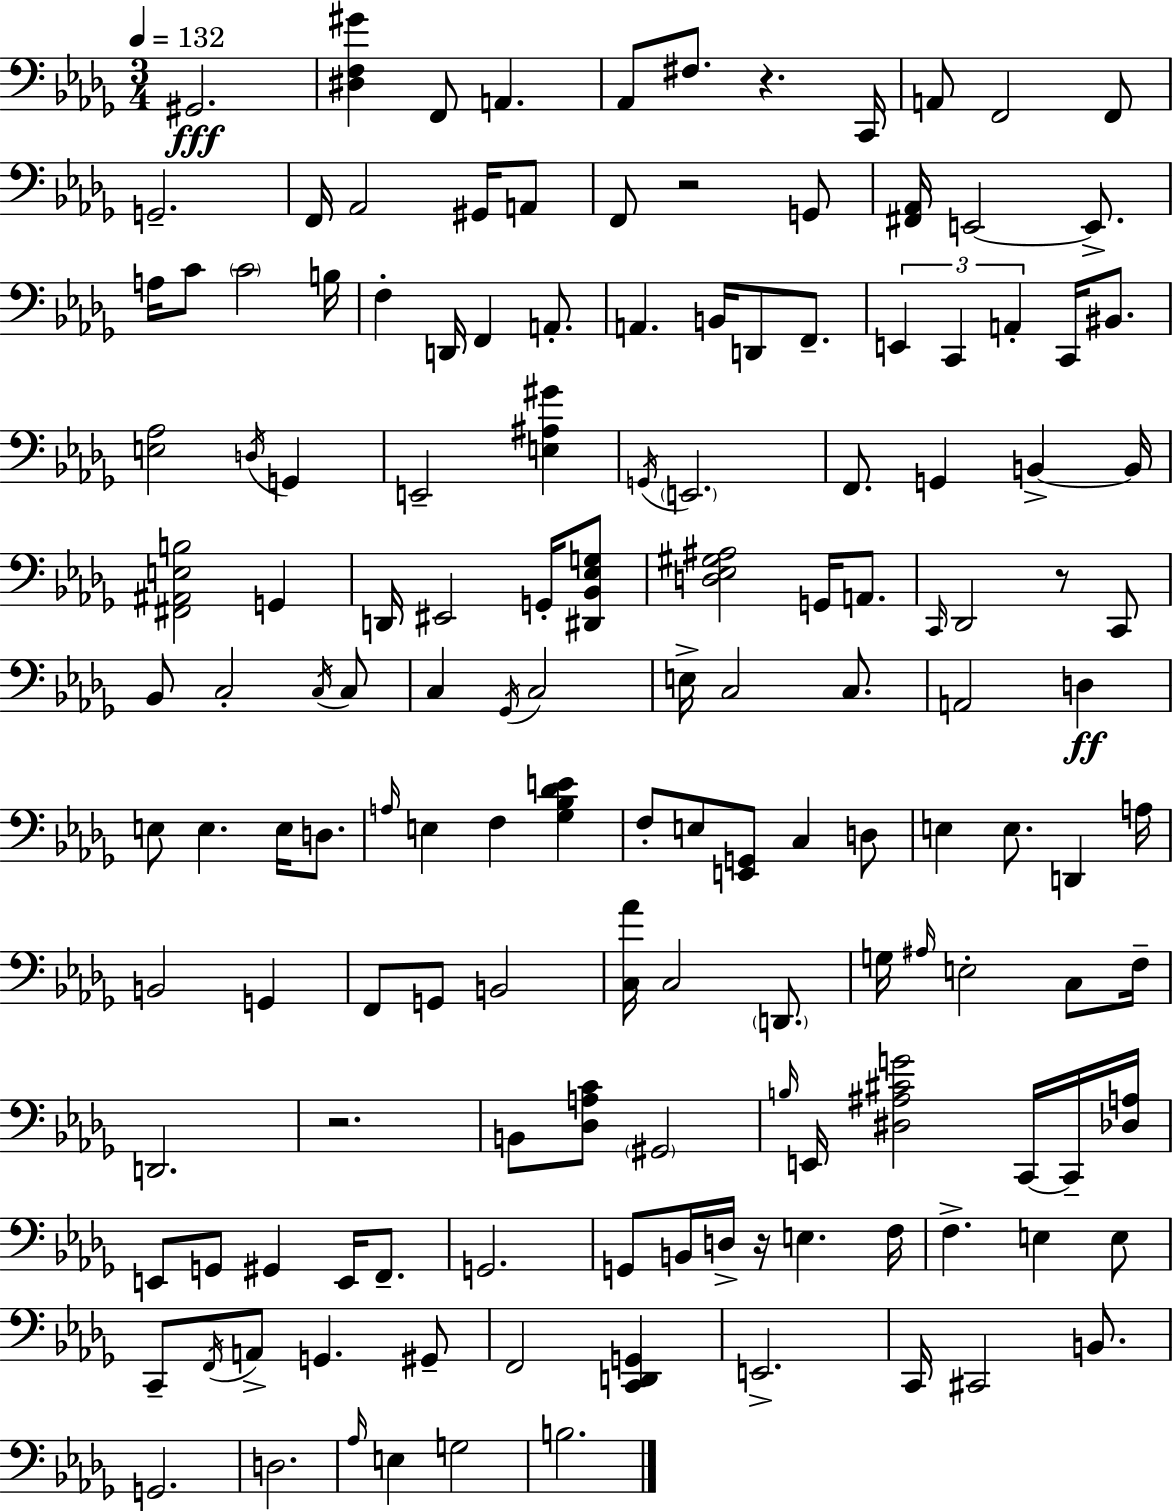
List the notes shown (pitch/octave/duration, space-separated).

G#2/h. [D#3,F3,G#4]/q F2/e A2/q. Ab2/e F#3/e. R/q. C2/s A2/e F2/h F2/e G2/h. F2/s Ab2/h G#2/s A2/e F2/e R/h G2/e [F#2,Ab2]/s E2/h E2/e. A3/s C4/e C4/h B3/s F3/q D2/s F2/q A2/e. A2/q. B2/s D2/e F2/e. 3(E2/q C2/q A2/q) C2/s B#2/e. [E3,Ab3]/h {D3/s} G2/q E2/h [E3,A#3,G#4]/q {G2/s} E2/h. F2/e. G2/q B2/q B2/s [F#2,A#2,E3,B3]/h G2/q D2/s E#2/h G2/s [D#2,Bb2,Eb3,G3]/e [D3,Eb3,G#3,A#3]/h G2/s A2/e. {C2/s} Db2/h R/e C2/e Bb2/e C3/h {C3/s} C3/e C3/q {Gb2/s} C3/h E3/s C3/h C3/e. A2/h D3/q E3/e E3/q. E3/s D3/e. {A3/s} E3/q F3/q [Gb3,Bb3,Db4,E4]/q F3/e E3/e [E2,G2]/e C3/q D3/e E3/q E3/e. D2/q A3/s B2/h G2/q F2/e G2/e B2/h [C3,Ab4]/s C3/h D2/e. G3/s {A#3/s} E3/h C3/e F3/s D2/h. R/h. B2/e [Db3,A3,C4]/e G#2/h {B3/s} E2/s [D#3,A#3,C#4,G4]/h C2/s C2/s [Db3,A3]/s E2/e G2/e G#2/q E2/s F2/e. G2/h. G2/e B2/s D3/s R/s E3/q. F3/s F3/q. E3/q E3/e C2/e {F2/s} A2/e G2/q. G#2/e F2/h [C2,D2,G2]/q E2/h. C2/s C#2/h B2/e. G2/h. D3/h. {Ab3/s} E3/q G3/h B3/h.